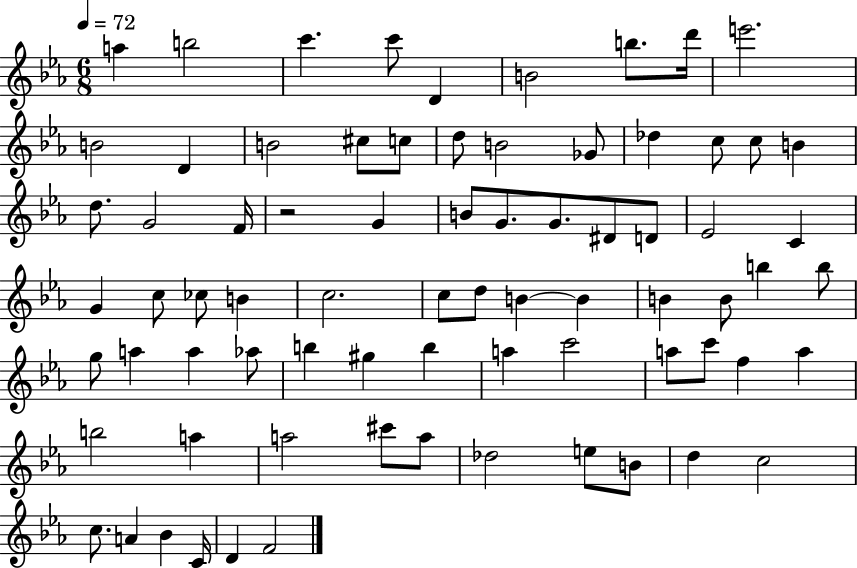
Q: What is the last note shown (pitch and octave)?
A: F4